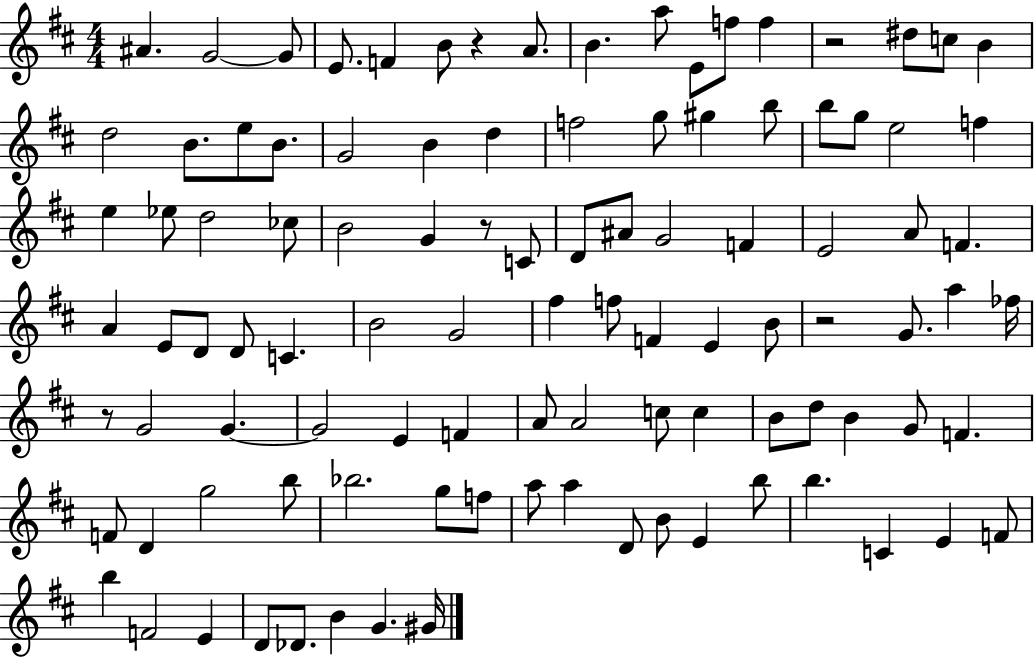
{
  \clef treble
  \numericTimeSignature
  \time 4/4
  \key d \major
  ais'4. g'2~ g'8 | e'8. f'4 b'8 r4 a'8. | b'4. a''8 e'8 f''8 f''4 | r2 dis''8 c''8 b'4 | \break d''2 b'8. e''8 b'8. | g'2 b'4 d''4 | f''2 g''8 gis''4 b''8 | b''8 g''8 e''2 f''4 | \break e''4 ees''8 d''2 ces''8 | b'2 g'4 r8 c'8 | d'8 ais'8 g'2 f'4 | e'2 a'8 f'4. | \break a'4 e'8 d'8 d'8 c'4. | b'2 g'2 | fis''4 f''8 f'4 e'4 b'8 | r2 g'8. a''4 fes''16 | \break r8 g'2 g'4.~ | g'2 e'4 f'4 | a'8 a'2 c''8 c''4 | b'8 d''8 b'4 g'8 f'4. | \break f'8 d'4 g''2 b''8 | bes''2. g''8 f''8 | a''8 a''4 d'8 b'8 e'4 b''8 | b''4. c'4 e'4 f'8 | \break b''4 f'2 e'4 | d'8 des'8. b'4 g'4. gis'16 | \bar "|."
}